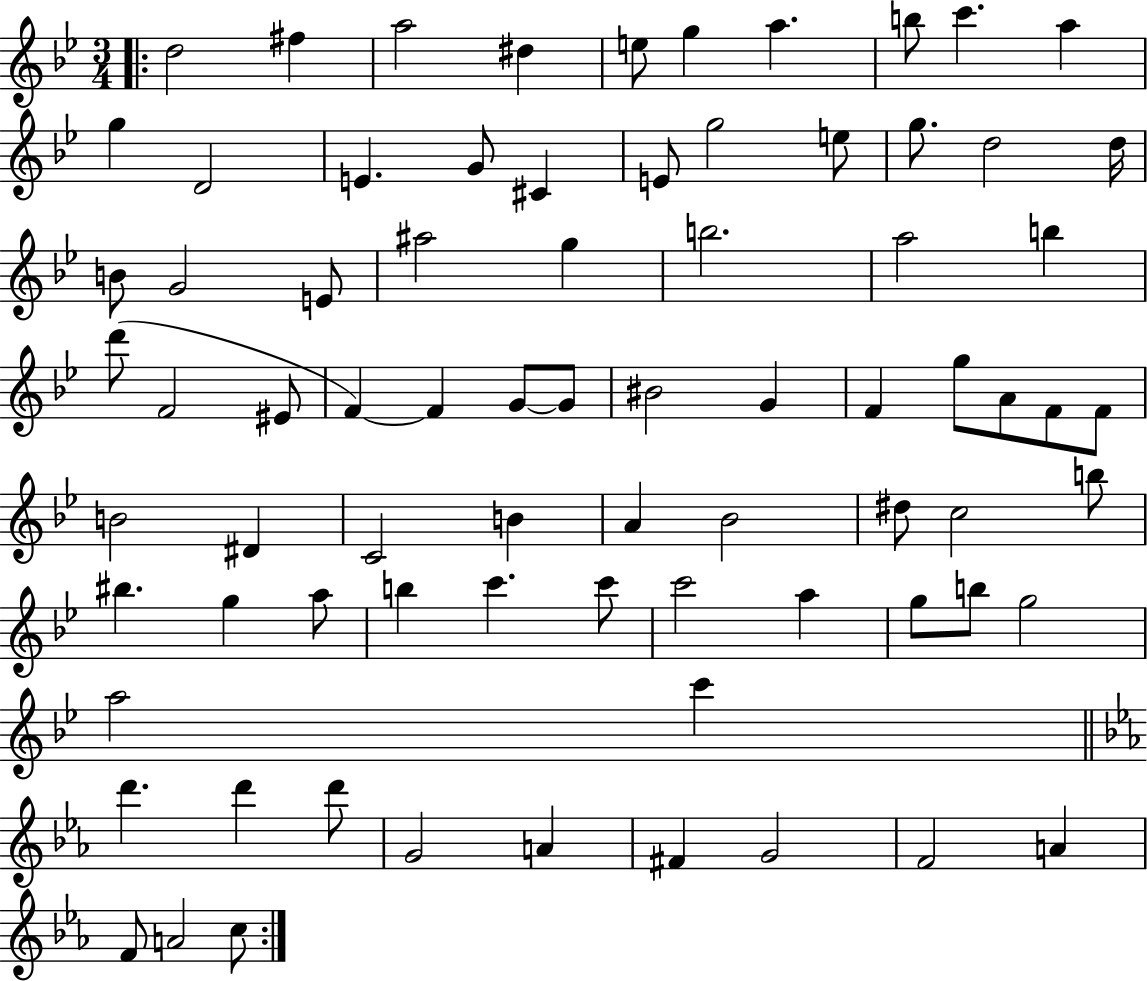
D5/h F#5/q A5/h D#5/q E5/e G5/q A5/q. B5/e C6/q. A5/q G5/q D4/h E4/q. G4/e C#4/q E4/e G5/h E5/e G5/e. D5/h D5/s B4/e G4/h E4/e A#5/h G5/q B5/h. A5/h B5/q D6/e F4/h E#4/e F4/q F4/q G4/e G4/e B#4/h G4/q F4/q G5/e A4/e F4/e F4/e B4/h D#4/q C4/h B4/q A4/q Bb4/h D#5/e C5/h B5/e B#5/q. G5/q A5/e B5/q C6/q. C6/e C6/h A5/q G5/e B5/e G5/h A5/h C6/q D6/q. D6/q D6/e G4/h A4/q F#4/q G4/h F4/h A4/q F4/e A4/h C5/e